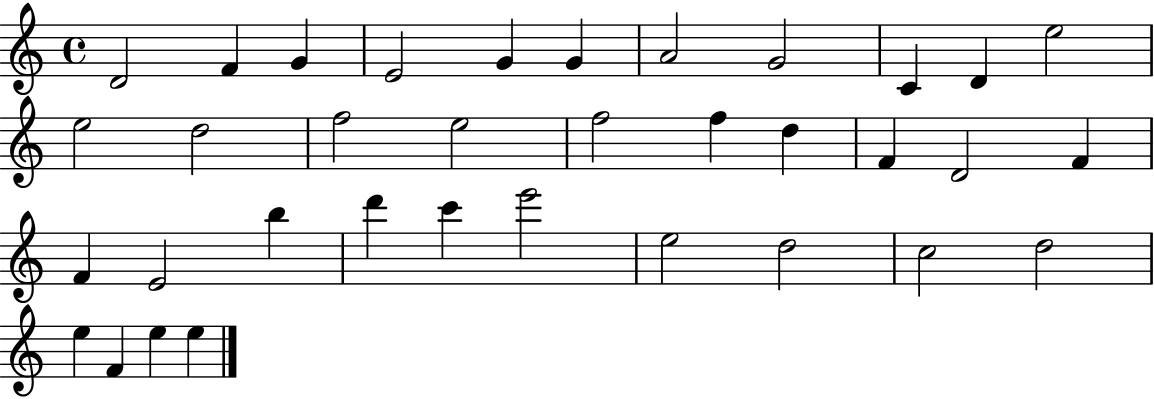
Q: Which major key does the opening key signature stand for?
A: C major